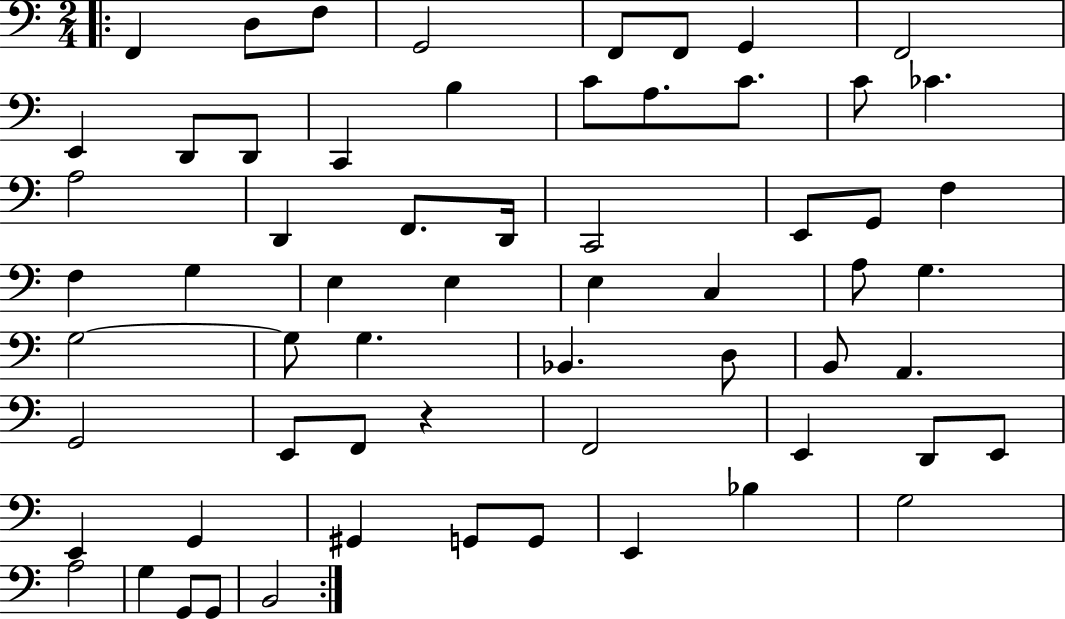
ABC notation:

X:1
T:
M:2/4
L:1/8
K:C clef=bass
|: F,,2 D, F, | G,,4 | F,, F,, G,,2 | F,,4 |
E,,2 D,, D,, | C,,2 B,2 | C A,3/2 C3/2 | C _C3 |
A,4 | D,,2 F,,3/2 D,,/2 | C,,4 | E,, G,, F,2 |
F,2 G,2 | E,2 E,2 | E,2 C,2 | A, G,3 |
G,4- | G, G,3 | _B,,3 D, | B,, A,,3 |
G,,4 | E,, F,, z2 | F,,4 | E,,2 D,, E,, |
E,,2 G,,2 | ^G,,2 =G,, =G,, | E,,2 _B,2 | G,4 |
A,4 | G,2 G,, G,, | B,,4 :|